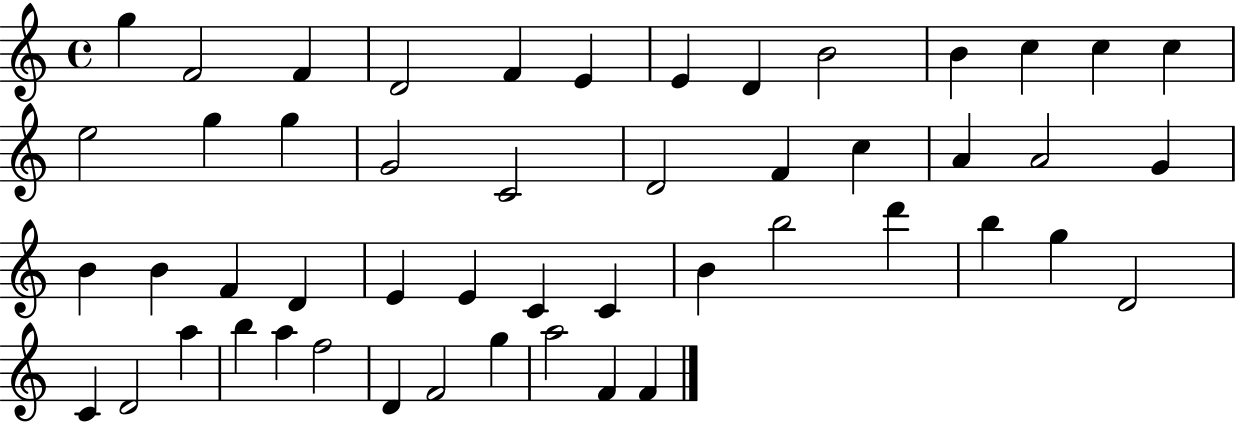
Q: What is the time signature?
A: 4/4